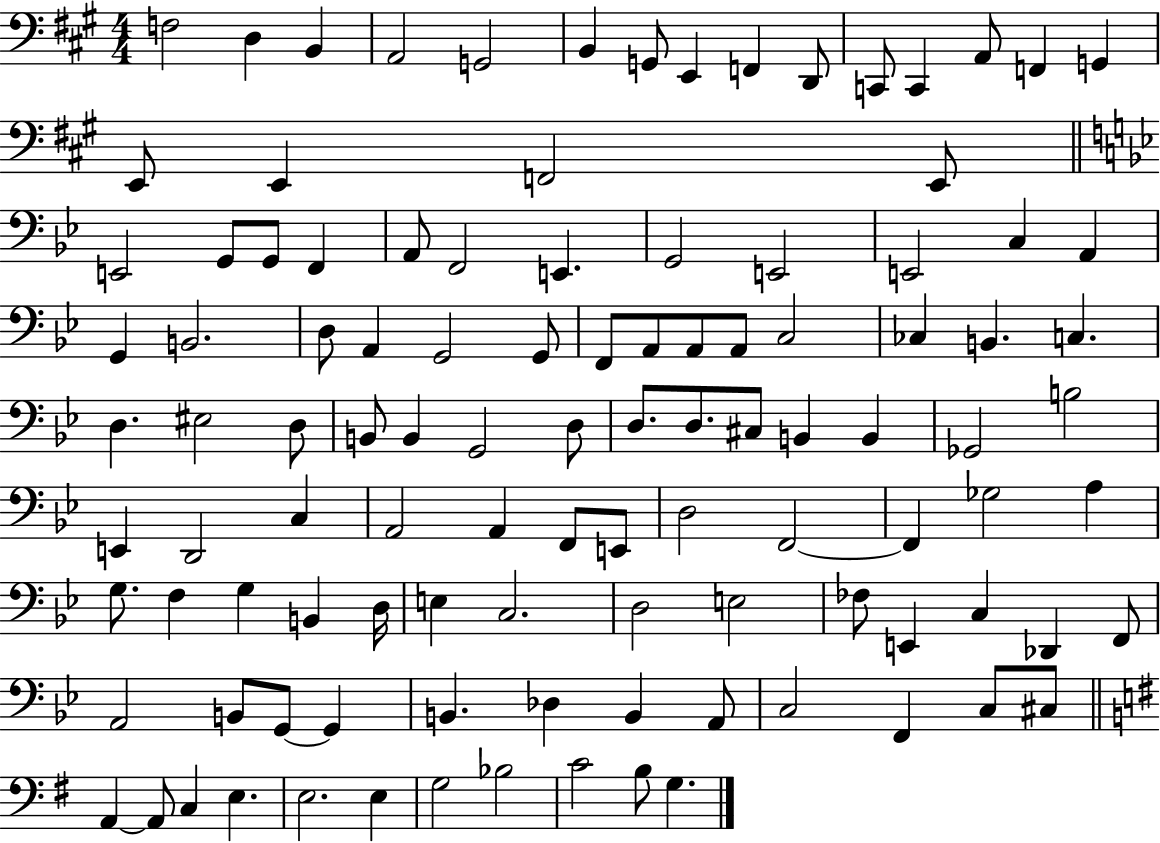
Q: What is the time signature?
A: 4/4